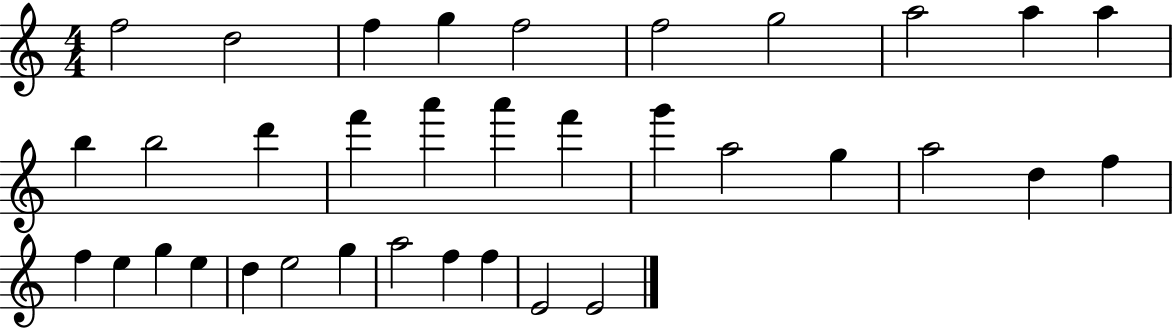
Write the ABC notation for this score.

X:1
T:
M:4/4
L:1/8
K:C
f4 d4 | f2 g2 f4 | f4 g4 | a4 a2 a2 |
b2 b4 d'2 | f'2 a'2 a'2 f'2 | g'2 a4 g2 | a4 d2 f2 |
f2 e2 g2 e2 | d2 e4 g2 | a4 f2 f2 | E4 E4 |]